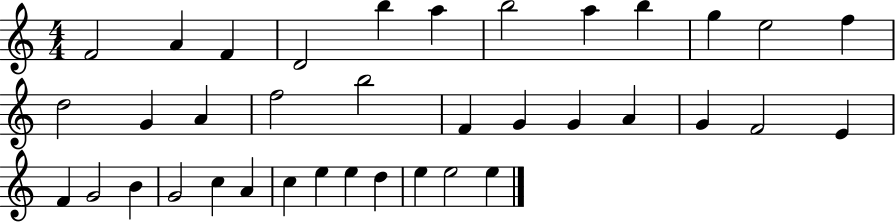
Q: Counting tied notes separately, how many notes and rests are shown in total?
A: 37